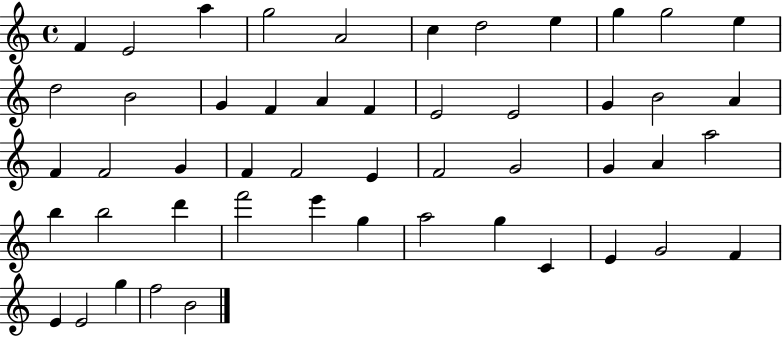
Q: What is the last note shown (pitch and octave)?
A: B4